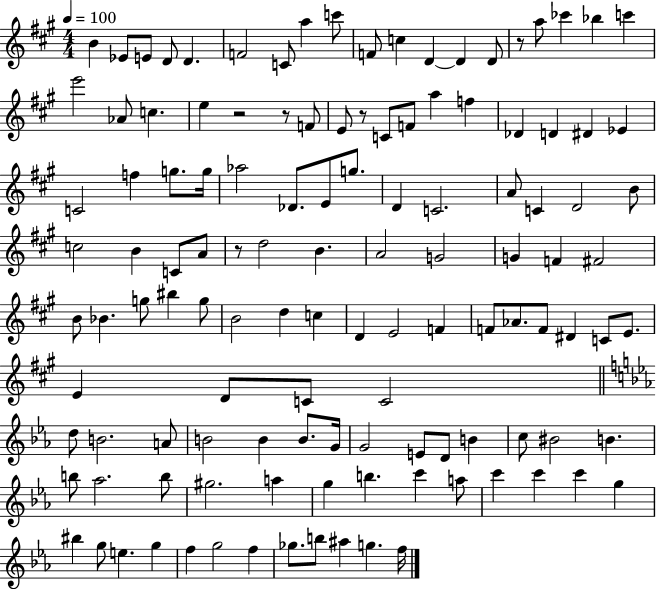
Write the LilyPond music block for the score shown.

{
  \clef treble
  \numericTimeSignature
  \time 4/4
  \key a \major
  \tempo 4 = 100
  b'4 ees'8 e'8 d'8 d'4. | f'2 c'8 a''4 c'''8 | f'8 c''4 d'4~ d'4 d'8 | r8 a''8 ces'''4 bes''4 c'''4 | \break e'''2 aes'8 c''4. | e''4 r2 r8 f'8 | e'8 r8 c'8 f'8 a''4 f''4 | des'4 d'4 dis'4 ees'4 | \break c'2 f''4 g''8. g''16 | aes''2 des'8. e'8 g''8. | d'4 c'2. | a'8 c'4 d'2 b'8 | \break c''2 b'4 c'8 a'8 | r8 d''2 b'4. | a'2 g'2 | g'4 f'4 fis'2 | \break b'8 bes'4. g''8 bis''4 g''8 | b'2 d''4 c''4 | d'4 e'2 f'4 | f'8 aes'8. f'8 dis'4 c'8 e'8. | \break e'4 d'8 c'8 c'2 | \bar "||" \break \key ees \major d''8 b'2. a'8 | b'2 b'4 b'8. g'16 | g'2 e'8 d'8 b'4 | c''8 bis'2 b'4. | \break b''8 aes''2. b''8 | gis''2. a''4 | g''4 b''4. c'''4 a''8 | c'''4 c'''4 c'''4 g''4 | \break bis''4 g''8 e''4. g''4 | f''4 g''2 f''4 | ges''8. b''8 ais''4 g''4. f''16 | \bar "|."
}